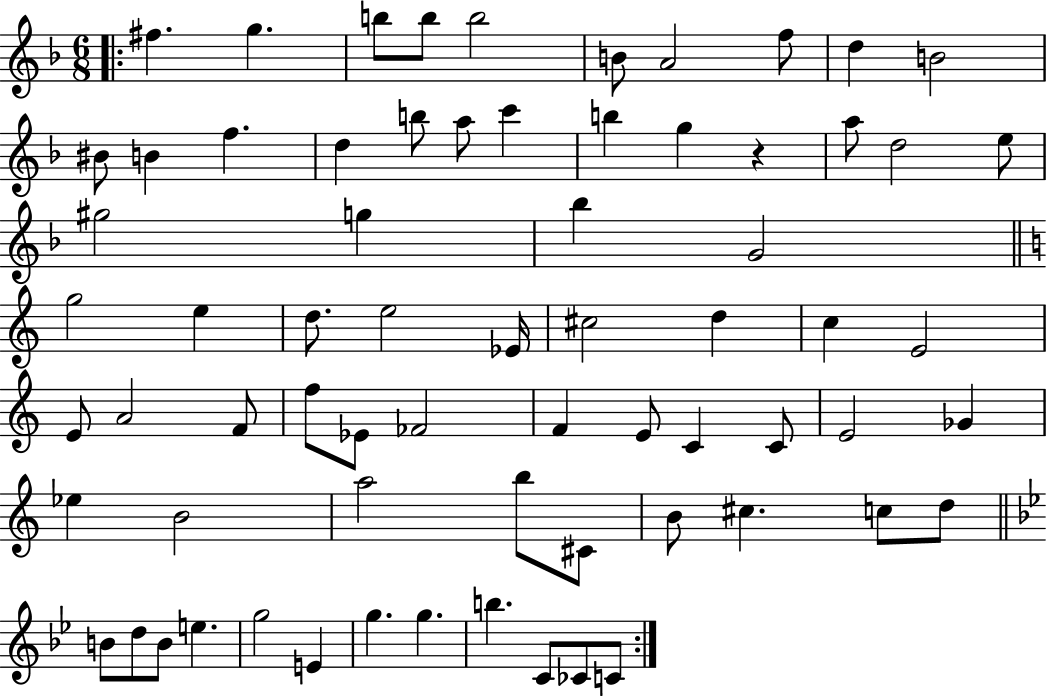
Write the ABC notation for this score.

X:1
T:
M:6/8
L:1/8
K:F
|: ^f3 g3 | =b =b =b4 | =B A4 f | d2 =B4 |
^B =B2 f3 | d2 =b a c'2 | =b2 g2 z2 | a d4 e |
^g4 =g2 | b2 G4 ||
K:C
g4 e2 | d3/2 e4 _E/2 | ^c4 d2 | c2 E4 |
E A4 F | f _E _F4 | F2 E C2 C | E4 _G2 |
_e2 B4 | a4 b ^C | B ^c3 =c d ||
K:Bb
=B d =B =e3 | g4 =E2 | g3 g3 | =b3 C _C =C :|